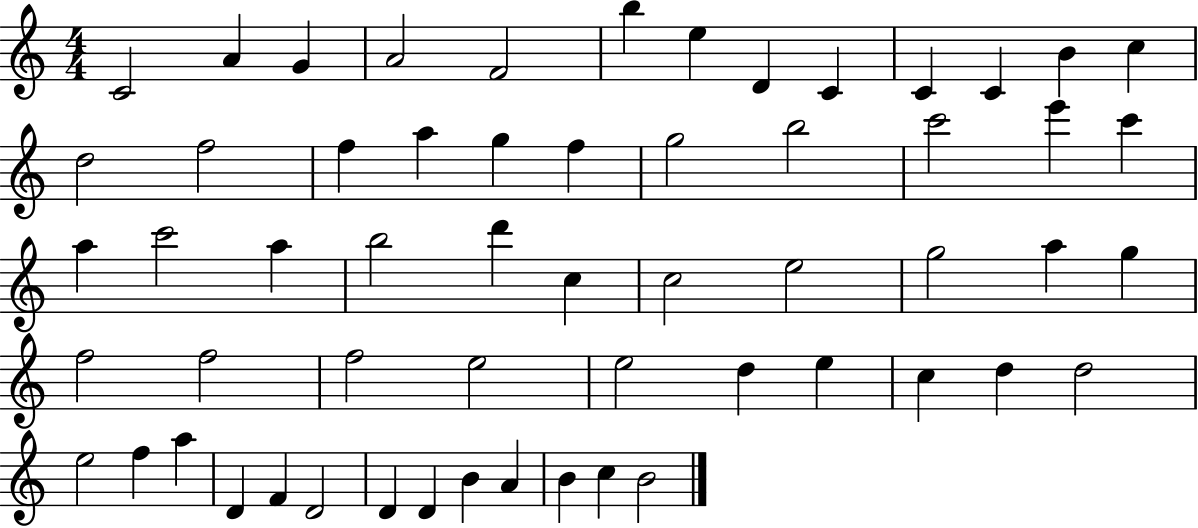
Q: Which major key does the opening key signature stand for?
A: C major